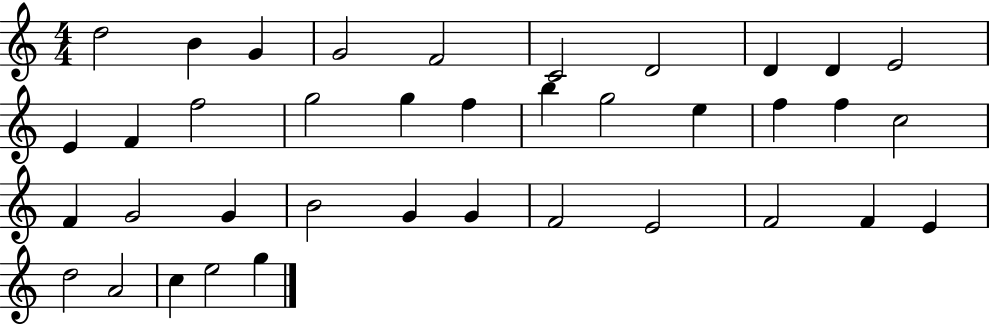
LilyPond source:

{
  \clef treble
  \numericTimeSignature
  \time 4/4
  \key c \major
  d''2 b'4 g'4 | g'2 f'2 | c'2 d'2 | d'4 d'4 e'2 | \break e'4 f'4 f''2 | g''2 g''4 f''4 | b''4 g''2 e''4 | f''4 f''4 c''2 | \break f'4 g'2 g'4 | b'2 g'4 g'4 | f'2 e'2 | f'2 f'4 e'4 | \break d''2 a'2 | c''4 e''2 g''4 | \bar "|."
}